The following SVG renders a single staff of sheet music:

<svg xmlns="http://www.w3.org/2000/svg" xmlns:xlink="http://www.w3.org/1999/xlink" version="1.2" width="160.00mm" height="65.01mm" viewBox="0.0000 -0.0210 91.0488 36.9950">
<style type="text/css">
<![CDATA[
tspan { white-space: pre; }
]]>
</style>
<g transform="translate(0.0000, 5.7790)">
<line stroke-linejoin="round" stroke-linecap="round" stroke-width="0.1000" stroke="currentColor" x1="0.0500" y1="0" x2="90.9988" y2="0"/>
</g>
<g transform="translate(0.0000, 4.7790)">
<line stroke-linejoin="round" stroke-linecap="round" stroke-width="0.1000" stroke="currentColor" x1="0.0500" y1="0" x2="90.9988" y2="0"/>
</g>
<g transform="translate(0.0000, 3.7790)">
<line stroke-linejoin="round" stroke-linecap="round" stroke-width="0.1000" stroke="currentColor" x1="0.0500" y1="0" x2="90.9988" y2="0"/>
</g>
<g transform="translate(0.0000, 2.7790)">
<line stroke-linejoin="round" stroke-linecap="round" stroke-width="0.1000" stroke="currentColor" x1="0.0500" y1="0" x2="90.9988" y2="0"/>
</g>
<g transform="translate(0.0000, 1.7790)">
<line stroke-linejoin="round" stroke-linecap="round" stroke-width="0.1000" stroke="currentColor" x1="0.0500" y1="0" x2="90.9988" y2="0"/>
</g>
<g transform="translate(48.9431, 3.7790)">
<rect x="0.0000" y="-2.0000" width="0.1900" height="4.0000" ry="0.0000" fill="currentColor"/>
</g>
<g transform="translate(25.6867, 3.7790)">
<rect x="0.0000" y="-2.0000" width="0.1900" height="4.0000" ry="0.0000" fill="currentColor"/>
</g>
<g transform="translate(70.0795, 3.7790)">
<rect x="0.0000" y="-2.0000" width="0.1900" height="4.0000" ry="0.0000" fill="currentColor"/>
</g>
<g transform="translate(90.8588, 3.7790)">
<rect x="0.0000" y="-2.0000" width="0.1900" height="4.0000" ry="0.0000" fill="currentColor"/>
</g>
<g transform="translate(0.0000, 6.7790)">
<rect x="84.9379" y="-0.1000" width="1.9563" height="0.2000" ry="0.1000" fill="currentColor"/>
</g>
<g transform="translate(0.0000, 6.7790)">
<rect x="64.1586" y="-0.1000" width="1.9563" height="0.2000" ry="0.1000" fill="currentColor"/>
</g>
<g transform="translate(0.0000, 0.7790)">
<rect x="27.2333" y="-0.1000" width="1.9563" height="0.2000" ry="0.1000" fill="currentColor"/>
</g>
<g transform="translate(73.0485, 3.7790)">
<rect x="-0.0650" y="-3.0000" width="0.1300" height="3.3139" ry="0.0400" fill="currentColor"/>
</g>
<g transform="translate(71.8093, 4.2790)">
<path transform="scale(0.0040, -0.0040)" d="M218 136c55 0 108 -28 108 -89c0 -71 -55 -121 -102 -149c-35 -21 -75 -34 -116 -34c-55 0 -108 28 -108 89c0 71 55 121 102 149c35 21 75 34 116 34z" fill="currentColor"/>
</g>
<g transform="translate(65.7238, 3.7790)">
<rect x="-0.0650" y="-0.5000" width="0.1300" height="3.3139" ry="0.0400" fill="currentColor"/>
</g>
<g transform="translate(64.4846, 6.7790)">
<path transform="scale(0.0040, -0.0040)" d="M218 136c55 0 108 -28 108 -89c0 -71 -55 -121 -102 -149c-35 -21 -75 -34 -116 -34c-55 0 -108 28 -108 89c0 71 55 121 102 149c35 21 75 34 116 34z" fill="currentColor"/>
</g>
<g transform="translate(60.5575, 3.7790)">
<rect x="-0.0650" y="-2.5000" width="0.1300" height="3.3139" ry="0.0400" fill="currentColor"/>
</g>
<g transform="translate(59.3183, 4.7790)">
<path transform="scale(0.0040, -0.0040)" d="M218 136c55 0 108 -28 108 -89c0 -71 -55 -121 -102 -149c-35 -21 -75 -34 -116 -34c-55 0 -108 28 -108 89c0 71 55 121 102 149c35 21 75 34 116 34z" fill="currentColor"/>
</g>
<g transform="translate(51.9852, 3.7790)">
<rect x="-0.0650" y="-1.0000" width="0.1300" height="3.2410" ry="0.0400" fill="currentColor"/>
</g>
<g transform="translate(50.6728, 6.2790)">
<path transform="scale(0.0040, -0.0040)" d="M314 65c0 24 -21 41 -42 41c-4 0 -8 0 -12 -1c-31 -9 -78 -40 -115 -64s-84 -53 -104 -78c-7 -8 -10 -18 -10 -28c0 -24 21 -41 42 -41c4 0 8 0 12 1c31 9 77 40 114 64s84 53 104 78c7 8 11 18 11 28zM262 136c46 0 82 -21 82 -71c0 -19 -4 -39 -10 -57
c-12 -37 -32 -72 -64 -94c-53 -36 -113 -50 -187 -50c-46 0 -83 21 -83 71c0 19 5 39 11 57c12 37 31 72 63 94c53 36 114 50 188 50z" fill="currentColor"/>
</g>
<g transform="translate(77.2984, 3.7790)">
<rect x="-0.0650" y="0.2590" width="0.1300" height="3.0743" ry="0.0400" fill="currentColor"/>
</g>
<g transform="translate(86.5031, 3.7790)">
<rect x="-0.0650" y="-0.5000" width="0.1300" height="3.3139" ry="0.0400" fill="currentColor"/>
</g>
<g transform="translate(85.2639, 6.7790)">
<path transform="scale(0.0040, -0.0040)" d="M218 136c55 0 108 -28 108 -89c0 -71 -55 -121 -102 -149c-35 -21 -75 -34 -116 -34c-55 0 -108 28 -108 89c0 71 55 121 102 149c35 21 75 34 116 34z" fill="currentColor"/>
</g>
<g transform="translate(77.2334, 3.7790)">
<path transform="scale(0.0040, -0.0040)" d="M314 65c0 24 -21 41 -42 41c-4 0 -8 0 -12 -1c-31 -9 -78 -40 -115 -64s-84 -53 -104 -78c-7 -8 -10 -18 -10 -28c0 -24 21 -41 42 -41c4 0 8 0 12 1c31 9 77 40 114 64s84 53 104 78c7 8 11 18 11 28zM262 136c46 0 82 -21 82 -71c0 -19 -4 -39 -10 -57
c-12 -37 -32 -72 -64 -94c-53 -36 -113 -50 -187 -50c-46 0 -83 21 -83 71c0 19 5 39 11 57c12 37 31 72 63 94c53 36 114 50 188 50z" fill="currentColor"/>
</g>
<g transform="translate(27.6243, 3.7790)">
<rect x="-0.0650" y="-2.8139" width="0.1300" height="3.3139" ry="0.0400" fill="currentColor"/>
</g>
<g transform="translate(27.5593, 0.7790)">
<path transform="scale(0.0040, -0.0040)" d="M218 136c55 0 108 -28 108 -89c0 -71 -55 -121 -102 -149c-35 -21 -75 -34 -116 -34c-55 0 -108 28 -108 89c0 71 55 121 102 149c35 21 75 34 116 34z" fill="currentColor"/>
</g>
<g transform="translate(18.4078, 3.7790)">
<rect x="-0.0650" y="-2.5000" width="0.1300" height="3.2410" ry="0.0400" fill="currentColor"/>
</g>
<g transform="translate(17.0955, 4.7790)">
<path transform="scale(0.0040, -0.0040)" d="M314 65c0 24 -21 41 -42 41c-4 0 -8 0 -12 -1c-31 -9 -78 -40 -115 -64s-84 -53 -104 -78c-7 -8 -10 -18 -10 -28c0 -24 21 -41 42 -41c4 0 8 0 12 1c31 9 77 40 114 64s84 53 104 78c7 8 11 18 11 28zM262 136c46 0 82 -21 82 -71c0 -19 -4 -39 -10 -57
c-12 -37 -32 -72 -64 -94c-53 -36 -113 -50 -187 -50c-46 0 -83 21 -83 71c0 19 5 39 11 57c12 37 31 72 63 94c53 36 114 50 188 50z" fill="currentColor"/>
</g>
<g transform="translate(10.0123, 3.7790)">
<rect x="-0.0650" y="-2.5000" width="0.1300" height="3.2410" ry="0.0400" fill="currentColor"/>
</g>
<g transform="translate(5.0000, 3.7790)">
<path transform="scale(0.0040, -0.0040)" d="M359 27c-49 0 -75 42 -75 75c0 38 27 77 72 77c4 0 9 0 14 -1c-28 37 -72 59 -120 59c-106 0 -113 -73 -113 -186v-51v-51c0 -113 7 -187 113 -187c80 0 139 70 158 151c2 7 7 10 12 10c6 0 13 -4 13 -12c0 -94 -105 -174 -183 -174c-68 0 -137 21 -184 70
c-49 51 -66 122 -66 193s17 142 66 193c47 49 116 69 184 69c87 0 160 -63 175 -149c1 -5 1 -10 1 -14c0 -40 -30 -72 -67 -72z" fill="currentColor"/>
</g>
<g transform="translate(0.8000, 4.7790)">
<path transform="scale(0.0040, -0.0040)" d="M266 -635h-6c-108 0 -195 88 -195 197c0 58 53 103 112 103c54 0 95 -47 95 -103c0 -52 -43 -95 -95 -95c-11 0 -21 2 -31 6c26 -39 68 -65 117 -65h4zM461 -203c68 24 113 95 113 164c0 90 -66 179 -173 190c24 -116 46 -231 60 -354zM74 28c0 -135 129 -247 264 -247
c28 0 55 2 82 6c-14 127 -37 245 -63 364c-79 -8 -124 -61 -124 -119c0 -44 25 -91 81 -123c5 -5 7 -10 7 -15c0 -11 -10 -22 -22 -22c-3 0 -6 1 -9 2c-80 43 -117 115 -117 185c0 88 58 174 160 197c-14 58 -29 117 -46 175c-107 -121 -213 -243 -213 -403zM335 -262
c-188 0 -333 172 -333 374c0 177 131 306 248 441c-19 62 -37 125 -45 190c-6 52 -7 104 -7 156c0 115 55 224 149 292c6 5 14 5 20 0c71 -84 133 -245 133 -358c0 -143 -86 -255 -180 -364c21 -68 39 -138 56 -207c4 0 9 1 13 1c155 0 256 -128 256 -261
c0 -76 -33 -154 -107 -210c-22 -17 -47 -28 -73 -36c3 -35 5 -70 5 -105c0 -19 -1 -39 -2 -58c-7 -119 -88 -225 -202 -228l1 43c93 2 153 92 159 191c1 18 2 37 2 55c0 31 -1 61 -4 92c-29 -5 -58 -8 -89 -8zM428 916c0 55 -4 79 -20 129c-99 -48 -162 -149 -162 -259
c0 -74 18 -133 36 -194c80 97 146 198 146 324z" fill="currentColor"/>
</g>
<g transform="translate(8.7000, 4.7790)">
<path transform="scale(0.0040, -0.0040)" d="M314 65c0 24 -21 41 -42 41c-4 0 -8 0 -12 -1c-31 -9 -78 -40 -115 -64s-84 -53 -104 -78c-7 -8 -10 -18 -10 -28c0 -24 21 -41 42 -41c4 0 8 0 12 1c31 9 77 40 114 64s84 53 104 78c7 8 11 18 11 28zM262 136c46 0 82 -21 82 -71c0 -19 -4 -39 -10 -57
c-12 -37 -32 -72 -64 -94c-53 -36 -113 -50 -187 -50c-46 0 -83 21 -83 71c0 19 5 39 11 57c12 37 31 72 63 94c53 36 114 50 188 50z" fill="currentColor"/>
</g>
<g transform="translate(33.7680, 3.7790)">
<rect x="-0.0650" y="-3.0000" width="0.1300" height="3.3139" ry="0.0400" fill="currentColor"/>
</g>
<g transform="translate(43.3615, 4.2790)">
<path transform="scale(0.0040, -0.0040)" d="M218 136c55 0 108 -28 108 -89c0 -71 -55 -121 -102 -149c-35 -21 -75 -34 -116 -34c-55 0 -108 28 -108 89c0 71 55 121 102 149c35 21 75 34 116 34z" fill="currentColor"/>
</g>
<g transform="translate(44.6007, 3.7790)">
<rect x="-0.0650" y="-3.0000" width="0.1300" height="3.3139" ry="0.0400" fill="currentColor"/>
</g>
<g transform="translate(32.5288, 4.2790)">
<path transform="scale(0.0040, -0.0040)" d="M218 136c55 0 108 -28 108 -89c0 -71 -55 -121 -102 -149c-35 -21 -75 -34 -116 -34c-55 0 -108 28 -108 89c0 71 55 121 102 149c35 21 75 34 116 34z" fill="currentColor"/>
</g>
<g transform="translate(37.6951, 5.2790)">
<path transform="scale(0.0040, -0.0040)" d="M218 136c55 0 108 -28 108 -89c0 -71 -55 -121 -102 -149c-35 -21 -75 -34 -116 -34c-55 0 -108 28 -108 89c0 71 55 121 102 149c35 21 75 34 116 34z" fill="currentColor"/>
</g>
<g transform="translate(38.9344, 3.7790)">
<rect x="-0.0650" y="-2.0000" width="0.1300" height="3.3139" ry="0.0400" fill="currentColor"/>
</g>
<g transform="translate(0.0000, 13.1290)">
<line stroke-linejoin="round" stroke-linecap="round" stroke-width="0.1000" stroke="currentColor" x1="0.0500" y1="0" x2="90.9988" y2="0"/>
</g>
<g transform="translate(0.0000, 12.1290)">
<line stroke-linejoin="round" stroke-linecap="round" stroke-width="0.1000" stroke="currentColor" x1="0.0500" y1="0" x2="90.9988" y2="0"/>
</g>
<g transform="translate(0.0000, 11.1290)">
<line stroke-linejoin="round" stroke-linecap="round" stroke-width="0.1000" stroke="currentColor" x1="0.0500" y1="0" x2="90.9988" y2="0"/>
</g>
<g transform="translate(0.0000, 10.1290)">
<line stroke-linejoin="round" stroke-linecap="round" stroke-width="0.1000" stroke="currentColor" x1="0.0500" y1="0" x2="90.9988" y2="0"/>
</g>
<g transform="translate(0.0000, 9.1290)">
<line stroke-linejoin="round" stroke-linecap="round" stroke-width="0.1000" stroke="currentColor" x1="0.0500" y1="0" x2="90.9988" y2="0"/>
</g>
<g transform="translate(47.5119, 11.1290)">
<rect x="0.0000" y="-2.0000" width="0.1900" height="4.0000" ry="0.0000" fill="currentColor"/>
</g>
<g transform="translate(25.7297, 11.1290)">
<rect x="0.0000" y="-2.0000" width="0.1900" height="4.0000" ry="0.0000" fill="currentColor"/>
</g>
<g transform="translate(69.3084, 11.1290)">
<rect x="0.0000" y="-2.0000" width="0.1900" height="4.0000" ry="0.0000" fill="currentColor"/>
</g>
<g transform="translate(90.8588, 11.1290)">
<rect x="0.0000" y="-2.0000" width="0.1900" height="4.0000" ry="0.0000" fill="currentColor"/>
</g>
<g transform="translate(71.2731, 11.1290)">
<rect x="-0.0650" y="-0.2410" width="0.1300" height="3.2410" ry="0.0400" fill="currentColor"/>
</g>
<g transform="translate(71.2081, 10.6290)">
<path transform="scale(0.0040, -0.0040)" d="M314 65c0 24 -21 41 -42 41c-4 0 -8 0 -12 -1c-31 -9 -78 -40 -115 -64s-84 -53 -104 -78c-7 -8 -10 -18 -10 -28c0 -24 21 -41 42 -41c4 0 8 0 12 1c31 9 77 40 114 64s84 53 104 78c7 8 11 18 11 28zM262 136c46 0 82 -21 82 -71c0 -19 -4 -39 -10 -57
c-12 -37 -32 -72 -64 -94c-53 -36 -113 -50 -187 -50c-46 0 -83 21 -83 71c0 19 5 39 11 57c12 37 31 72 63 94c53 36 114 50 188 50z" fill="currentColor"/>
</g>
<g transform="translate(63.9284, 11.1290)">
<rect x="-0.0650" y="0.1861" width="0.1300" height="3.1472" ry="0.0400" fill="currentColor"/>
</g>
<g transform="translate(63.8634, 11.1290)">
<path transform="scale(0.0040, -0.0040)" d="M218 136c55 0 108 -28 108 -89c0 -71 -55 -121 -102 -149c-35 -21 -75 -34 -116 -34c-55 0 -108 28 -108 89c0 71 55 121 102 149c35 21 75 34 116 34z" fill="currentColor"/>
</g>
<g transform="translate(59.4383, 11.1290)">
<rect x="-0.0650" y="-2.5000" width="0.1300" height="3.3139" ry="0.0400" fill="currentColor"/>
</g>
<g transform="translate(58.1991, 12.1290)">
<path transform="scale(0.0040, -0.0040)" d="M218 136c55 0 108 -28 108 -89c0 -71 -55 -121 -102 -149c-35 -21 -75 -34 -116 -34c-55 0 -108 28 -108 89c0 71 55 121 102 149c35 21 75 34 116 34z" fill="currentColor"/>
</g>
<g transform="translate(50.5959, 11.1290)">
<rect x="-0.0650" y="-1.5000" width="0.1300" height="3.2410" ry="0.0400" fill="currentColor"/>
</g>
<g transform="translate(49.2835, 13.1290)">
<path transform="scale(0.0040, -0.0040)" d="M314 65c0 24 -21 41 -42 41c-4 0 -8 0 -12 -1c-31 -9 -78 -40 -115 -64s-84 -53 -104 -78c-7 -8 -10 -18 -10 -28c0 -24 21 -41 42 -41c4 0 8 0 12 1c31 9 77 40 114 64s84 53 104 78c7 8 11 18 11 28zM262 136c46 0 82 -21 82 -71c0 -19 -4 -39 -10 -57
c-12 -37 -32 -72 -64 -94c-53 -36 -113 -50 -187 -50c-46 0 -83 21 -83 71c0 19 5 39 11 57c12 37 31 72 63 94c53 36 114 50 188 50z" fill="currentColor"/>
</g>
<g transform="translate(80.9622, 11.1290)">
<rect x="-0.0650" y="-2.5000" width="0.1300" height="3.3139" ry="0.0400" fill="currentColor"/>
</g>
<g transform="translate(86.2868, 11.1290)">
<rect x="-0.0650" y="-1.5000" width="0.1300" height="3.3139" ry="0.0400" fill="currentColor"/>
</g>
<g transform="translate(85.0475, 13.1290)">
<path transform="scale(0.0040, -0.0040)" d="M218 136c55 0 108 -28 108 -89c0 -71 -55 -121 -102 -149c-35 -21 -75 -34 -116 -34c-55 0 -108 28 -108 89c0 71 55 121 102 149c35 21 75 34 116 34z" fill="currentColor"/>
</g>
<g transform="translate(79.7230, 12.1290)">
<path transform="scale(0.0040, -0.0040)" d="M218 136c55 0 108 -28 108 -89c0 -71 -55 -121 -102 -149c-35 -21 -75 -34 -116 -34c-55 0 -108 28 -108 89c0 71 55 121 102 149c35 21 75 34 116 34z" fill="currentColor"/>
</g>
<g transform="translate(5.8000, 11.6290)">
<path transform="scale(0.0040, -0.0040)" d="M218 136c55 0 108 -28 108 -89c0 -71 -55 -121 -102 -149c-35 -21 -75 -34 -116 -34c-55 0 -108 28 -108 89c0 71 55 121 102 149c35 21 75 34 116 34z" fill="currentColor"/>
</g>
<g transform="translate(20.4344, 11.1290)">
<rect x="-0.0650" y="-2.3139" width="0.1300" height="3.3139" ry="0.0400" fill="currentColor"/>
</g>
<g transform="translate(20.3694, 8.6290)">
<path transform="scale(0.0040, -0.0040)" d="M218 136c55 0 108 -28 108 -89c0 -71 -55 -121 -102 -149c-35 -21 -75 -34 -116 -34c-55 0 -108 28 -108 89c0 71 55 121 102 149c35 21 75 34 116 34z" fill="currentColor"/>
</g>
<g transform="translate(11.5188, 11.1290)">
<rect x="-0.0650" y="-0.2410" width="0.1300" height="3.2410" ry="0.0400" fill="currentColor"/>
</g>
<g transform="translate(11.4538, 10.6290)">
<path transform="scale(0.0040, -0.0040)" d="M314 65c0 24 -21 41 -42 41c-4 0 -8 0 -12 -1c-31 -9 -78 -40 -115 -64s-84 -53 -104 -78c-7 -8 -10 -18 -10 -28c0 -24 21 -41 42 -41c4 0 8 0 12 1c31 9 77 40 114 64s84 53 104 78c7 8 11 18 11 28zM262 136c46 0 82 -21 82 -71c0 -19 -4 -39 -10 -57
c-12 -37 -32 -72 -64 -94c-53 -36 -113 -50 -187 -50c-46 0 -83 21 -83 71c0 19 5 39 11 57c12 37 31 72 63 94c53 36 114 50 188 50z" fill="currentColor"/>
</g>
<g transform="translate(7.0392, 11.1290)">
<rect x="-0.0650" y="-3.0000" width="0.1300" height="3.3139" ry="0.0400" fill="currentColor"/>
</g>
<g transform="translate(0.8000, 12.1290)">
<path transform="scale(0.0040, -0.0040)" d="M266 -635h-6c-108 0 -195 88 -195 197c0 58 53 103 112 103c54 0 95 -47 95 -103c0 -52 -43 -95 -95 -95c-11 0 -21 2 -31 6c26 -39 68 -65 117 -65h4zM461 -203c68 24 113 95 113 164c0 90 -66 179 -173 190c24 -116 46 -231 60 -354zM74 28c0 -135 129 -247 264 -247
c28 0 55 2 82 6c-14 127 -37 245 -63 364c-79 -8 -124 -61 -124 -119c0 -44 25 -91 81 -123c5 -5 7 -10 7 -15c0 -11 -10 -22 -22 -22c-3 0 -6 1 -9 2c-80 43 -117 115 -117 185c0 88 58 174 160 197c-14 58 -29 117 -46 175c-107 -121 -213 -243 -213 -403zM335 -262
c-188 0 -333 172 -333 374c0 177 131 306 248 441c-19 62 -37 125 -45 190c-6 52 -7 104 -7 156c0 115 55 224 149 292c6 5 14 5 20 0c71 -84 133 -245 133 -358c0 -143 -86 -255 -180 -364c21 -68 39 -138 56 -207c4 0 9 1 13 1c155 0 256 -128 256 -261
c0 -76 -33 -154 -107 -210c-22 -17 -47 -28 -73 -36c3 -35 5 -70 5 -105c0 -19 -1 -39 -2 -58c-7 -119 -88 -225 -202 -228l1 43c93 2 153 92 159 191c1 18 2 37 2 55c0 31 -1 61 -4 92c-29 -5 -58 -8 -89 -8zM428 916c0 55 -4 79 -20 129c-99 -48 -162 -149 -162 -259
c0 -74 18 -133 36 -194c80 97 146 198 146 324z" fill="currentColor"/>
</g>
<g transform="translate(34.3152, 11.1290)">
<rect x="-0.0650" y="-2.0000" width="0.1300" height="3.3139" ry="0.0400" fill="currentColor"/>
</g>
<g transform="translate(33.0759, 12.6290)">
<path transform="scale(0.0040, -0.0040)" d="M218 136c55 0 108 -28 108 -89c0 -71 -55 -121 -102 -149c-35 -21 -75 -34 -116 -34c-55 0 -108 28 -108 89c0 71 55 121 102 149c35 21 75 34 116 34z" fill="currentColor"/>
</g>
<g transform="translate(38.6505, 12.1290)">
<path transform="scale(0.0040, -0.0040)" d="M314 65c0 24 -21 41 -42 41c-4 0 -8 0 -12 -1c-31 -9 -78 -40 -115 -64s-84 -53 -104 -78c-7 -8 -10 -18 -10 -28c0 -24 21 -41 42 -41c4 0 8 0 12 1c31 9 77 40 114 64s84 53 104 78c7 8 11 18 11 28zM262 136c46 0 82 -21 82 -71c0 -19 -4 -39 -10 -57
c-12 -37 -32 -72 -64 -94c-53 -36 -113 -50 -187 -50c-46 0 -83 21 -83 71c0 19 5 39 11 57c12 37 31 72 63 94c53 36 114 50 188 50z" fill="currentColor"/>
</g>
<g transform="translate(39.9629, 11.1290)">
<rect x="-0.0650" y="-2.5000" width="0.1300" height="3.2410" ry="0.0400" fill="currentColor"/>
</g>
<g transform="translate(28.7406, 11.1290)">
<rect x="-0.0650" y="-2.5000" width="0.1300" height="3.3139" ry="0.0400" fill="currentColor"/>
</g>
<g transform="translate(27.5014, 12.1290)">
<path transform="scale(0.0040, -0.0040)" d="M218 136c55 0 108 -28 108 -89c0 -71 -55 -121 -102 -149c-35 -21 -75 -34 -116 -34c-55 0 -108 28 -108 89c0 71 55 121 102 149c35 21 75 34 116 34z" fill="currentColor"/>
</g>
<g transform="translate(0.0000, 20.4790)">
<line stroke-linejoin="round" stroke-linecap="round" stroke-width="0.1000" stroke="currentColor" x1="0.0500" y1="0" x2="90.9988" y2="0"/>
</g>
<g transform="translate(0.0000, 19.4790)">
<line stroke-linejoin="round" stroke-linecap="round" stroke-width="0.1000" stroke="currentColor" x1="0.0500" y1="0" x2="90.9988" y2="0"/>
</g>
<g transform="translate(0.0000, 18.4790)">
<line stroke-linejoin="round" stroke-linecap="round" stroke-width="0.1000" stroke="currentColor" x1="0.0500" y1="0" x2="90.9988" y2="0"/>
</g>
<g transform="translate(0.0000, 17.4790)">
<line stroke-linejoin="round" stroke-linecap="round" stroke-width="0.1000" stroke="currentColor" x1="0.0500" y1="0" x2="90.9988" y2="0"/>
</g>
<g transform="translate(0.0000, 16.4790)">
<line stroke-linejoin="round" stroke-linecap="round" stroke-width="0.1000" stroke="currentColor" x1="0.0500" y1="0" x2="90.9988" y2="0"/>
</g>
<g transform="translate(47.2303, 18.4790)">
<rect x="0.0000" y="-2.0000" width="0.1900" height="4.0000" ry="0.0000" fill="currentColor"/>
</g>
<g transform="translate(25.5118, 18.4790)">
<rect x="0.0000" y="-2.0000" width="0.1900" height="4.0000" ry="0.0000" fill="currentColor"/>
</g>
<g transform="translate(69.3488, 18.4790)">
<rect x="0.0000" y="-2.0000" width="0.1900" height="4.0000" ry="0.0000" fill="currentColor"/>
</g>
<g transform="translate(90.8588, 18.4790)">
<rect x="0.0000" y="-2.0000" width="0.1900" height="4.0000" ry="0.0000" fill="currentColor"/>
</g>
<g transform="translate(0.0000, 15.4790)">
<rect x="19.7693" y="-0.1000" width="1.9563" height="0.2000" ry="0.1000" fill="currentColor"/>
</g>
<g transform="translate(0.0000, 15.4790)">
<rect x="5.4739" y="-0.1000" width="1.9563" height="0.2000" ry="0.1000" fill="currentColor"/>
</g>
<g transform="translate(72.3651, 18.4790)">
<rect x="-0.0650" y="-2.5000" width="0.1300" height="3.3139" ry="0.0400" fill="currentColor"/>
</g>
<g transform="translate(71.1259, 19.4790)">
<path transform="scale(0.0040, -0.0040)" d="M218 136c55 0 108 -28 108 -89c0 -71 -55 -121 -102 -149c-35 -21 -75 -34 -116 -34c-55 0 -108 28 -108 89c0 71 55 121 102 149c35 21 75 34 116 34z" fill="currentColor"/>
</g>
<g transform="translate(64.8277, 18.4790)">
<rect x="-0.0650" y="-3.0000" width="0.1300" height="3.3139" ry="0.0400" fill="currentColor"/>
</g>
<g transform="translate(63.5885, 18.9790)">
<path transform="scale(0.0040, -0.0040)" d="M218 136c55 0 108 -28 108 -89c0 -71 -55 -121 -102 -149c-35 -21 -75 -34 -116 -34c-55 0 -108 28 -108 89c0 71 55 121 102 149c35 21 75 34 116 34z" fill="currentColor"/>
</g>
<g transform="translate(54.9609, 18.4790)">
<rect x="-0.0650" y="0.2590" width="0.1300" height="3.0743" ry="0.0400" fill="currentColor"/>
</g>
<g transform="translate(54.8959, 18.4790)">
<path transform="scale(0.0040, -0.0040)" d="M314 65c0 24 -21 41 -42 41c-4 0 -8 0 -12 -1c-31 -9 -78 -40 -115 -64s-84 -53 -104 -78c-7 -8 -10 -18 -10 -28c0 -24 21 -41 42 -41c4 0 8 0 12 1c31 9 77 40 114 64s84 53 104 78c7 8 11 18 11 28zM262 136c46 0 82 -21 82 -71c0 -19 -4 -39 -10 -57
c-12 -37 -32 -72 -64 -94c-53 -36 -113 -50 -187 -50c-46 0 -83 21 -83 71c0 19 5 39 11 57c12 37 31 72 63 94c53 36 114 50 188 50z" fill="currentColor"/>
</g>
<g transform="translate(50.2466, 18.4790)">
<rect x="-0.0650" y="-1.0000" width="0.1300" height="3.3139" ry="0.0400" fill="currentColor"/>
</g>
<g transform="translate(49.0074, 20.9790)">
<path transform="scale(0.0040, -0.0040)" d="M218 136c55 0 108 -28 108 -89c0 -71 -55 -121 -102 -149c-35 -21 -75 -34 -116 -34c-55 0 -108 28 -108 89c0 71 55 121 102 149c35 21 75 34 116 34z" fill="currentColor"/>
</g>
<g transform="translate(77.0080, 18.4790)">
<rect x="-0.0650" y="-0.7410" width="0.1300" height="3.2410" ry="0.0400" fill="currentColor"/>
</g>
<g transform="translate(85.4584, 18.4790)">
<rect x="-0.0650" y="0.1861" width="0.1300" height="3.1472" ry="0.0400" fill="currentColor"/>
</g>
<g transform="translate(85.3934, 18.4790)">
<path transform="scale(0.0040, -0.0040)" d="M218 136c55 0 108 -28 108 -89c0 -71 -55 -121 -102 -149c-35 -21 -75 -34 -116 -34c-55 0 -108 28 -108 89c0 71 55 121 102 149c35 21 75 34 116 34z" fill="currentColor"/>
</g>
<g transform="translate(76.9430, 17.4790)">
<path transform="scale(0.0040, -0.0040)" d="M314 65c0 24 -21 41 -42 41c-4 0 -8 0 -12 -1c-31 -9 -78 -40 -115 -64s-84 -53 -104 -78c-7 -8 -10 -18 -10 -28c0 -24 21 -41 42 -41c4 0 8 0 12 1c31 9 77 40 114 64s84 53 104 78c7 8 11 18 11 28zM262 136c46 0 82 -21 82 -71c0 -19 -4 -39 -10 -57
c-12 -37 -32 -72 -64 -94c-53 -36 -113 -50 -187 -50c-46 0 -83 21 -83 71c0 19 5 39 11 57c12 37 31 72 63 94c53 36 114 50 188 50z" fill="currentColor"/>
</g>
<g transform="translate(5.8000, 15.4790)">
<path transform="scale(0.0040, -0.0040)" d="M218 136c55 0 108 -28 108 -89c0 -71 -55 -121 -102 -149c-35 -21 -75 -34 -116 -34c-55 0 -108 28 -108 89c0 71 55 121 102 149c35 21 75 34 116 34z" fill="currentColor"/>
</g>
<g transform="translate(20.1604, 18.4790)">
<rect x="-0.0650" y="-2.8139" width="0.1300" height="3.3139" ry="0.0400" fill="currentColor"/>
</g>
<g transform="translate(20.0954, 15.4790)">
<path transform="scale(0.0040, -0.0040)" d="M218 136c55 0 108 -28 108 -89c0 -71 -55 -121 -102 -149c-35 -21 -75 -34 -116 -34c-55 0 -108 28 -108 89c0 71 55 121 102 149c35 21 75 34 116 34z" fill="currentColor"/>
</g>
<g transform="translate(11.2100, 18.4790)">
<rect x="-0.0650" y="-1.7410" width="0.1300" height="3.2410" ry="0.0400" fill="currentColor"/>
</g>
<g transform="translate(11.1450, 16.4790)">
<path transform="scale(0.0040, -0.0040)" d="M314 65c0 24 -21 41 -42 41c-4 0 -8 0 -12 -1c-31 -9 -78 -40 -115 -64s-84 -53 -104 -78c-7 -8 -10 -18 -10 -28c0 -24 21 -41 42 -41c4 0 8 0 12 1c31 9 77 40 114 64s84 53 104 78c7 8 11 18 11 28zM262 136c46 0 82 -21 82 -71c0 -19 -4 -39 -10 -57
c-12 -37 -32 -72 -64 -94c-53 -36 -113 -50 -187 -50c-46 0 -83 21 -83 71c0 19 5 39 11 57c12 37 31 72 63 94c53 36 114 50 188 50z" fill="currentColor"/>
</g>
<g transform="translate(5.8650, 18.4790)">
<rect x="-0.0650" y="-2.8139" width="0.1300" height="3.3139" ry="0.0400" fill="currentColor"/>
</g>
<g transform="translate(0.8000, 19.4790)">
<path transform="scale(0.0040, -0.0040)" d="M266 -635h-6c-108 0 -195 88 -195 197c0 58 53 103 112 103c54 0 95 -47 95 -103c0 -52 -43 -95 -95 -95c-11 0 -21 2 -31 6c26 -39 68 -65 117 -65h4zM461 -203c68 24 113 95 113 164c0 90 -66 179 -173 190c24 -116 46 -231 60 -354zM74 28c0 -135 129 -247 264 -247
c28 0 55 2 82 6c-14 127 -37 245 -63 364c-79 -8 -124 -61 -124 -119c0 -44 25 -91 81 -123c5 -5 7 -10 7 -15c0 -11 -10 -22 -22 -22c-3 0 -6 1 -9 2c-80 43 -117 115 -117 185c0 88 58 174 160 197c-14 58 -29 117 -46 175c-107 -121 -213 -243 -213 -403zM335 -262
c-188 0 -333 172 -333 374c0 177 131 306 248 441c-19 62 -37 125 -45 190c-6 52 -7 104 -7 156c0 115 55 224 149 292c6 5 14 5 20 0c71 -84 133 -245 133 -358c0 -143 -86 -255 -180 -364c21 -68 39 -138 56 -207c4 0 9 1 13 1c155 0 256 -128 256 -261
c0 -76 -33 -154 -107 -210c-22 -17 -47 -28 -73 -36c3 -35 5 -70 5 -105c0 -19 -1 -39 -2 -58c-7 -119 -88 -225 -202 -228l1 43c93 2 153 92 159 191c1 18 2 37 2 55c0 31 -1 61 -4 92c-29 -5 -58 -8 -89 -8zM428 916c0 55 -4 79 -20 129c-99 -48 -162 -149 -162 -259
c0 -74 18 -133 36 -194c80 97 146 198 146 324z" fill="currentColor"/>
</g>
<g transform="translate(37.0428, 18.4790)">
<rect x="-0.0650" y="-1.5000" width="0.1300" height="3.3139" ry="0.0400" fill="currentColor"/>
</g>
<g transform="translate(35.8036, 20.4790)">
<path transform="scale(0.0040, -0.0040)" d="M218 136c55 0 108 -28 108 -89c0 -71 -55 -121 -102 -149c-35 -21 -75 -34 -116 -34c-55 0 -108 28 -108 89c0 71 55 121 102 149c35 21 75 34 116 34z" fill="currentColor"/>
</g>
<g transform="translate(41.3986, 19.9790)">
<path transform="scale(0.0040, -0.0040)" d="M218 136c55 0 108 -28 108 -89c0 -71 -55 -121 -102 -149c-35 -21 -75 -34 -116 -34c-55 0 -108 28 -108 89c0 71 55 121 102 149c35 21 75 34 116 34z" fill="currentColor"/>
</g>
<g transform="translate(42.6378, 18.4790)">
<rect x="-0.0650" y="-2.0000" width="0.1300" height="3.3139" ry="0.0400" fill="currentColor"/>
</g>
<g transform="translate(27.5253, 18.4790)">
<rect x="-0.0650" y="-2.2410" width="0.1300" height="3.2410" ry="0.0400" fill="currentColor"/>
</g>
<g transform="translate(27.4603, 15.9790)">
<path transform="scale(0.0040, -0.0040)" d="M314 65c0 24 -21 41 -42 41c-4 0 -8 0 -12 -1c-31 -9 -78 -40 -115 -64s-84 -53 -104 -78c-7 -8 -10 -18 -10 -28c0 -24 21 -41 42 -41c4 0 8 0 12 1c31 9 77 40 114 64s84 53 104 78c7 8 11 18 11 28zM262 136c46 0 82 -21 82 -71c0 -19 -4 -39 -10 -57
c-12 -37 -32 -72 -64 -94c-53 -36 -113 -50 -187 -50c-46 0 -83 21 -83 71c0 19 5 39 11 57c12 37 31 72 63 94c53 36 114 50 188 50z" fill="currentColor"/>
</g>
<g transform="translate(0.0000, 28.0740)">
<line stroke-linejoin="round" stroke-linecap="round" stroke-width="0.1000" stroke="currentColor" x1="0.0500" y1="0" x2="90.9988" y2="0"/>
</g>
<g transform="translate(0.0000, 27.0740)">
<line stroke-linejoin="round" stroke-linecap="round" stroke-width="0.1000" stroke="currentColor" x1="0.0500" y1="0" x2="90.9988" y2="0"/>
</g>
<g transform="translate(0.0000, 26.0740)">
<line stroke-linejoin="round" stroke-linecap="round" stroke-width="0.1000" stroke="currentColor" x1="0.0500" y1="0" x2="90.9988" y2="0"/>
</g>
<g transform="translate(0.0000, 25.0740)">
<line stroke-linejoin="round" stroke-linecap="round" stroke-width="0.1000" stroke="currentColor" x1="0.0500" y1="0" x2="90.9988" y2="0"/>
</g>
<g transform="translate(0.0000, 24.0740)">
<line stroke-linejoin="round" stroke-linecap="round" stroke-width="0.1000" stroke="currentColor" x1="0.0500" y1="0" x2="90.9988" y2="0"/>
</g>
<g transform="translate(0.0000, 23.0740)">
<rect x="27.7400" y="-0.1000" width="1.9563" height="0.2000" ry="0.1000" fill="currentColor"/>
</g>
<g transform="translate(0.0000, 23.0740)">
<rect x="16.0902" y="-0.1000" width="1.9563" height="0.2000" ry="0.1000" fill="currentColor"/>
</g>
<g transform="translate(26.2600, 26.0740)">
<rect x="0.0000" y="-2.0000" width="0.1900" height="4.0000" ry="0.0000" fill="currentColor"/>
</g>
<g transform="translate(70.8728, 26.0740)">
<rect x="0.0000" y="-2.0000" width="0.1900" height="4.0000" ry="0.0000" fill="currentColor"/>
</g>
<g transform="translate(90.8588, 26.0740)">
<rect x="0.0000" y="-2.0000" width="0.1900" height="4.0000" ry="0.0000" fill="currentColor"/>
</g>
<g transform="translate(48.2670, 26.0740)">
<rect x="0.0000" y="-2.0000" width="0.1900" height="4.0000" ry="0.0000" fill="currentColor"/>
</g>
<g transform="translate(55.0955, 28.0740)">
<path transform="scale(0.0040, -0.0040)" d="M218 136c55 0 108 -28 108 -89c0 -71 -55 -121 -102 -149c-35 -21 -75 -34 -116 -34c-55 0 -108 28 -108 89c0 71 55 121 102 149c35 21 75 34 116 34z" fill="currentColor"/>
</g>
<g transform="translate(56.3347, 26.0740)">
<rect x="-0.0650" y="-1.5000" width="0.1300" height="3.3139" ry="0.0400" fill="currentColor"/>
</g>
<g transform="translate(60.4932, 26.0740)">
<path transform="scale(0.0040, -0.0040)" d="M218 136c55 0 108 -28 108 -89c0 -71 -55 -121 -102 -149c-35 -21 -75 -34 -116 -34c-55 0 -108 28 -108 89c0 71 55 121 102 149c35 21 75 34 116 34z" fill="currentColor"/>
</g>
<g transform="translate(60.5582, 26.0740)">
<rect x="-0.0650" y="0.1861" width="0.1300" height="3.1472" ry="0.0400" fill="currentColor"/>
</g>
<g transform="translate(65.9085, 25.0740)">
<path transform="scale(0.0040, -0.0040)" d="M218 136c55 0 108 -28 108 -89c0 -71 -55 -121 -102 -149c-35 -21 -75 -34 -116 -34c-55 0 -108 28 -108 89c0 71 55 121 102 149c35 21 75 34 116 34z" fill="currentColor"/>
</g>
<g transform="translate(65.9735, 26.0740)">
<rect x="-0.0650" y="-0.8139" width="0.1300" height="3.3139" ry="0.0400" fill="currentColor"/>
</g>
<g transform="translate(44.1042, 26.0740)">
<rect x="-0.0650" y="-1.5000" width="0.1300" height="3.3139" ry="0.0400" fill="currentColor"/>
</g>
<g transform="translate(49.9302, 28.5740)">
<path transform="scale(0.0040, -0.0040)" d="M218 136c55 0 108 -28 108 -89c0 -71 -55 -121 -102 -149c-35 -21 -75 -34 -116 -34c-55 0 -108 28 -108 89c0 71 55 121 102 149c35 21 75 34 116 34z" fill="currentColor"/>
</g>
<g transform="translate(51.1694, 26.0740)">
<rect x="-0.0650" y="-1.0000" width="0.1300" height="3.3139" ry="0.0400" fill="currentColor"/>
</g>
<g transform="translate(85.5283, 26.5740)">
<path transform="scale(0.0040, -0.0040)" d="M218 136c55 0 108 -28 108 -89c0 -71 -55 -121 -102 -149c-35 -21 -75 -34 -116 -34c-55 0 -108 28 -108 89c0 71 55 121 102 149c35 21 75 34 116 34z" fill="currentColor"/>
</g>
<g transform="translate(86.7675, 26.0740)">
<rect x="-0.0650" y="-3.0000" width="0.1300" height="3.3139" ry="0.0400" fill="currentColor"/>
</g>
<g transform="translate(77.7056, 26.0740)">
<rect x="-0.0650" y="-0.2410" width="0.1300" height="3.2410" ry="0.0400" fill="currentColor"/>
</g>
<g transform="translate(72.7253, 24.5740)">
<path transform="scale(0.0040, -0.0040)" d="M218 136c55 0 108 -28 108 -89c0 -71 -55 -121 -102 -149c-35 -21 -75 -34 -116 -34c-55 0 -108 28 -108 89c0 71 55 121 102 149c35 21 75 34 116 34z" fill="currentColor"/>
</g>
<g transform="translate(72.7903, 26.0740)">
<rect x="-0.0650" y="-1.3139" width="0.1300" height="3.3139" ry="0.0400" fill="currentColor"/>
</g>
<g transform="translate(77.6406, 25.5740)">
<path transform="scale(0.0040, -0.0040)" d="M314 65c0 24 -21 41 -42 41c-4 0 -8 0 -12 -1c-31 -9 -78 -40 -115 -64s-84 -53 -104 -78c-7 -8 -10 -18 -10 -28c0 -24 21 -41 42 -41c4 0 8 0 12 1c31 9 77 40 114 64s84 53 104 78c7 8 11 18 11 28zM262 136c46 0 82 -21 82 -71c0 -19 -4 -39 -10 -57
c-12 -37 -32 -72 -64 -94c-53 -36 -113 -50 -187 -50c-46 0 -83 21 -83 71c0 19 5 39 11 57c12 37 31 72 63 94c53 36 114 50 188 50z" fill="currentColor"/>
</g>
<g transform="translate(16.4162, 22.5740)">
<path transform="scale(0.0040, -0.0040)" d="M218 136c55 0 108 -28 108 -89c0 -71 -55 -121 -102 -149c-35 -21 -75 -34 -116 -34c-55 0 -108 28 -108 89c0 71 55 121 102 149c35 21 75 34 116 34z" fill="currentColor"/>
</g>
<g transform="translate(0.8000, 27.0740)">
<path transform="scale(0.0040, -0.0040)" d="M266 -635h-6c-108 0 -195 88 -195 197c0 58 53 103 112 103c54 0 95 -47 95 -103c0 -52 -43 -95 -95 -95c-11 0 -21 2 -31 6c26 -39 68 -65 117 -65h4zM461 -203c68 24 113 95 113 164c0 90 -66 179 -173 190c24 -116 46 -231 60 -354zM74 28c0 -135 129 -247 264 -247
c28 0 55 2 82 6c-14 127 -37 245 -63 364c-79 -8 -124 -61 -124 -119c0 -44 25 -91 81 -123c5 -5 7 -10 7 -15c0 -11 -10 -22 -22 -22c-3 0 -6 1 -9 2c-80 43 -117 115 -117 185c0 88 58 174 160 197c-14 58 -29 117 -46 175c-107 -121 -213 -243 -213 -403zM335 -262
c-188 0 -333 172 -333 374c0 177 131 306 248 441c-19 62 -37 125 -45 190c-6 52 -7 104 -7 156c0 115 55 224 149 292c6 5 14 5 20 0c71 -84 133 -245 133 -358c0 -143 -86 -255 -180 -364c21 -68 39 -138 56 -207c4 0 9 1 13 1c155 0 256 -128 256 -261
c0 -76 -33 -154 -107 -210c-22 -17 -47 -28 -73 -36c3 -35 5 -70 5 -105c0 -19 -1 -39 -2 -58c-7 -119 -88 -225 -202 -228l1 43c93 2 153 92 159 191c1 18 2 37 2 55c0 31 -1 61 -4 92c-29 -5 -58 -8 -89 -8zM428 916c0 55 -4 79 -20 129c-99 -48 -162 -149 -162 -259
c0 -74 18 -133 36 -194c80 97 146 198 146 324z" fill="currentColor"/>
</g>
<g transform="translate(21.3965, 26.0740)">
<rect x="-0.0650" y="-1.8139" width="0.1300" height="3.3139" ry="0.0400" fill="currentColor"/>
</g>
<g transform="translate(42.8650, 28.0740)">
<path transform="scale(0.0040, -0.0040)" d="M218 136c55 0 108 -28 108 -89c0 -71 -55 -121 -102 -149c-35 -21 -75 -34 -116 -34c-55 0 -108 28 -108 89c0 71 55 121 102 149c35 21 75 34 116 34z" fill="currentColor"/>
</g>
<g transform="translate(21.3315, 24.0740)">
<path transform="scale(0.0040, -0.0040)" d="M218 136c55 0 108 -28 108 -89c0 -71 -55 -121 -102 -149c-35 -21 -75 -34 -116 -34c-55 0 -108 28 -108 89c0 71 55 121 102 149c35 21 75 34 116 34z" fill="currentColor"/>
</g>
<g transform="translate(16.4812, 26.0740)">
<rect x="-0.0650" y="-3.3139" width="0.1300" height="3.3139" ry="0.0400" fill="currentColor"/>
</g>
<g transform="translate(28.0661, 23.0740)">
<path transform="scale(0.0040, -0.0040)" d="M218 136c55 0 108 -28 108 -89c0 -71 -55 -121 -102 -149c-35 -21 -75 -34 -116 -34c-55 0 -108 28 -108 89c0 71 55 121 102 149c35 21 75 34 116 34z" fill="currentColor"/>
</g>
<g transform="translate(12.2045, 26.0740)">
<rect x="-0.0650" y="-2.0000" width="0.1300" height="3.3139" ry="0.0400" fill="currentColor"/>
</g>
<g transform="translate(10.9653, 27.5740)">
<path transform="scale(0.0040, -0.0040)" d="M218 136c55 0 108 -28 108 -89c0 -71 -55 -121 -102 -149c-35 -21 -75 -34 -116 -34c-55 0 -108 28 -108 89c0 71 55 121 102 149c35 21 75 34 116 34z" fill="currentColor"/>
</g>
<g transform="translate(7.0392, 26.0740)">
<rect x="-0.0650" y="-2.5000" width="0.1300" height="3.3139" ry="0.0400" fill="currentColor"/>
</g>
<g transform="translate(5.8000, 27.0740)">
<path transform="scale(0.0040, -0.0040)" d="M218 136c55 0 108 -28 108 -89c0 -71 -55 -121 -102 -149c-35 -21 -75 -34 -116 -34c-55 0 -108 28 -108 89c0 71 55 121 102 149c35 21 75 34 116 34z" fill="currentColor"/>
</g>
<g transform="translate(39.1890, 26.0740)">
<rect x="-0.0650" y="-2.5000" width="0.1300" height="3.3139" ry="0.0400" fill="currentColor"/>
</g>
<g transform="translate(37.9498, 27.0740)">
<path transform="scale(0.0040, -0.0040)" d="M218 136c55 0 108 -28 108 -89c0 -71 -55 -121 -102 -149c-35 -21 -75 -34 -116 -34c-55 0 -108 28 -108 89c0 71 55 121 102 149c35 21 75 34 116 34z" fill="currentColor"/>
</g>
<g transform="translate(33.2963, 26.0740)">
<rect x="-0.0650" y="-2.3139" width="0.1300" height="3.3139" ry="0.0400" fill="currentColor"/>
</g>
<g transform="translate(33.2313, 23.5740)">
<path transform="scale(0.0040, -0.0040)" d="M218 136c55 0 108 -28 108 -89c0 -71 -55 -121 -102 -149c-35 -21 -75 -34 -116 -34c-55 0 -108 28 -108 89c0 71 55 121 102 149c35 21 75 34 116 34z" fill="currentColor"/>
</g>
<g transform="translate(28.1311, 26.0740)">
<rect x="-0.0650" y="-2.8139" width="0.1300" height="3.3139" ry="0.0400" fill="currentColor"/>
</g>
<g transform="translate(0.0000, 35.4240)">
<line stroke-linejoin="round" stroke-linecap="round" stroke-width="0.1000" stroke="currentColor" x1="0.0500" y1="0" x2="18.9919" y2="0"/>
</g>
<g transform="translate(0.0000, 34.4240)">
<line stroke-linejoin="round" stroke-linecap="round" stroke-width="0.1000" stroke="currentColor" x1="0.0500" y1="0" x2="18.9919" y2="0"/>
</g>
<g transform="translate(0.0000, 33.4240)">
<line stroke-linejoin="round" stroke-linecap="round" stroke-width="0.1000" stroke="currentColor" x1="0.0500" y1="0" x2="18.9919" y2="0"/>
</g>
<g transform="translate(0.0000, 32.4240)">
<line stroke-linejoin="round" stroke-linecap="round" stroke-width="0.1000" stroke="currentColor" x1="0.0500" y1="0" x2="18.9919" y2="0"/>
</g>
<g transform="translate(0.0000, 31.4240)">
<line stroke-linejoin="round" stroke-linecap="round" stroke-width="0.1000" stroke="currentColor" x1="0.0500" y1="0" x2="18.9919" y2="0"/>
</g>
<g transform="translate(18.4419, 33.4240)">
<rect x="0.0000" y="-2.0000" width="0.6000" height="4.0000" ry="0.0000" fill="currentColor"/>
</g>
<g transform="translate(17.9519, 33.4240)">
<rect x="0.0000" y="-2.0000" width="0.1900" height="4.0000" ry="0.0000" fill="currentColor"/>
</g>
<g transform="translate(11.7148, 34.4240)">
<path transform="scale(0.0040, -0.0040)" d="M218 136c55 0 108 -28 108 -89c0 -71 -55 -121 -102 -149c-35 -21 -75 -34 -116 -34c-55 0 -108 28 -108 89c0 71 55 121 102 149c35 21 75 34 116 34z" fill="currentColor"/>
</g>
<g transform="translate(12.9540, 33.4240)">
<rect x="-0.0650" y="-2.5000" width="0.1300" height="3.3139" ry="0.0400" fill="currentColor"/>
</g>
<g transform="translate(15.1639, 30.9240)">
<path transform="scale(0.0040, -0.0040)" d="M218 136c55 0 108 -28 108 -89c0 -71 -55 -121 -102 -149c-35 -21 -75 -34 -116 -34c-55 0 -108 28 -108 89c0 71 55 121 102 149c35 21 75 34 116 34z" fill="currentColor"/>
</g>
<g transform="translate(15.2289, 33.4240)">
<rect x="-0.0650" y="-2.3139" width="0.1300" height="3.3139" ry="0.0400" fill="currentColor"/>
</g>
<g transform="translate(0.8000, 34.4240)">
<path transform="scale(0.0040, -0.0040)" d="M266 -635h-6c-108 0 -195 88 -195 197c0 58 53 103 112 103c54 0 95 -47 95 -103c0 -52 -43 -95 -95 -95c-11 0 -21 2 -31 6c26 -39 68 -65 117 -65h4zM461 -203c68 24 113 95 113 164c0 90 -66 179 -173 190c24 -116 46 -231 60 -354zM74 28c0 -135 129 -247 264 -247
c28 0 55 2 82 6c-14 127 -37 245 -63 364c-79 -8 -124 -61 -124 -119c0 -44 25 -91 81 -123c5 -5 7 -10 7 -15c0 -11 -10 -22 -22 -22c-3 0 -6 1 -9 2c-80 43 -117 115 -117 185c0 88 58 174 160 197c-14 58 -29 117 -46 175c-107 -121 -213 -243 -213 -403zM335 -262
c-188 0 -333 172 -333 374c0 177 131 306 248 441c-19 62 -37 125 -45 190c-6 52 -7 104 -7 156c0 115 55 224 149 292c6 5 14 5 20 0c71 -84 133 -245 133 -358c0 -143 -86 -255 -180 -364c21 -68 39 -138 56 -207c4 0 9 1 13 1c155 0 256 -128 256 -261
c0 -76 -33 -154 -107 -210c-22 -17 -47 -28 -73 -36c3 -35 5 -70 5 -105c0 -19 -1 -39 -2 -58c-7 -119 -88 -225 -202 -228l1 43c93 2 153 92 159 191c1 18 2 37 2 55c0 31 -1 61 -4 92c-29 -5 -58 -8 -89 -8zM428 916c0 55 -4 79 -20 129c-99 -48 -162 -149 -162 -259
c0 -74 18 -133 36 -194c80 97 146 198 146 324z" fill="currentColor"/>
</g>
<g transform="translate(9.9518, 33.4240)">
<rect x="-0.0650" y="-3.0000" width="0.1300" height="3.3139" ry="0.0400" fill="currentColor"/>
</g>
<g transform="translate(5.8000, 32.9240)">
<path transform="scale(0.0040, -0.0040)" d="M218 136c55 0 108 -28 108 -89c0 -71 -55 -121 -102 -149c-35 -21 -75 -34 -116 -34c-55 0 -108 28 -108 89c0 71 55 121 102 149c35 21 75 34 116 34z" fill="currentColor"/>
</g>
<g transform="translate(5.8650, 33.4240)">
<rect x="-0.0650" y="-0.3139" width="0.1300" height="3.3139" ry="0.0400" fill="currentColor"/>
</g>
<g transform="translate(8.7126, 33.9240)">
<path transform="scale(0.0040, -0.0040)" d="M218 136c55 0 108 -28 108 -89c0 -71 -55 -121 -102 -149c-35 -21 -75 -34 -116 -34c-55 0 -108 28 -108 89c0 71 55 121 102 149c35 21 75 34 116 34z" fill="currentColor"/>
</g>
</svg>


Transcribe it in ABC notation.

X:1
T:
M:C
L:1/8
K:C
G4 G4 | a2 A2 F2 A2 | D4 G2 C2 | A2 B4 C2 |
A2 c4 g2 | G2 F2 G4 | E4 G2 B2 | c4 G2 E2 |
a2 f4 a2 | g4 E2 F2 | D2 B4 A2 | G2 d4 B2 |
G2 F2 b2 f2 | a2 g2 G2 E2 | D2 E2 B2 d2 | e2 c4 A2 |
c2 A2 G2 g2 |]